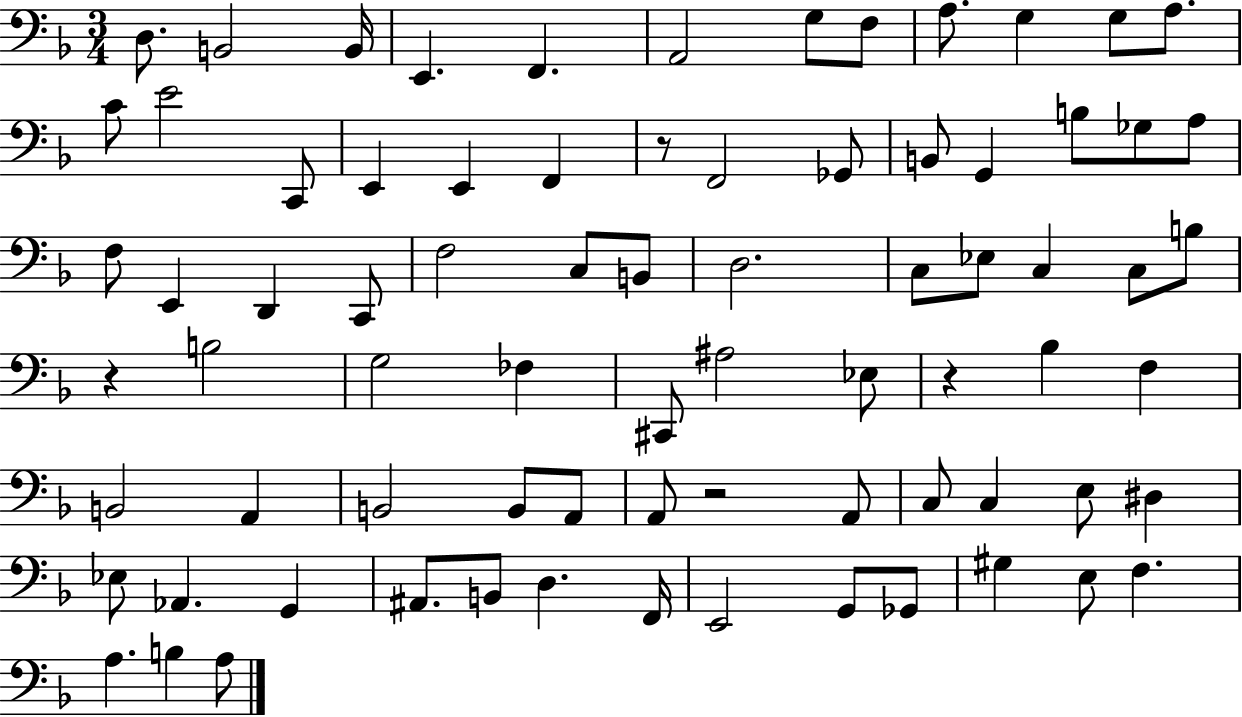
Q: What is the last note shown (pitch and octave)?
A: A3